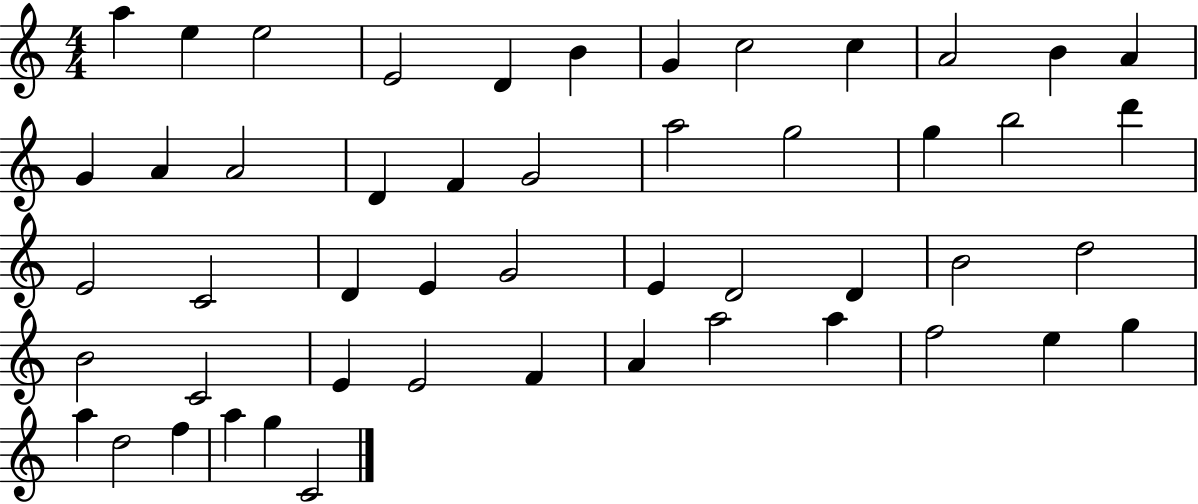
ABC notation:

X:1
T:
M:4/4
L:1/8
K:C
a2 e2 e4 | E4 D2 B2 | G2 c4 c2 | A4 B2 A2 |
G2 A2 A4 | D2 F2 G4 | a4 g4 | g2 b4 d'2 |
E4 C4 | D2 E2 G4 | E2 D4 D2 | B4 d4 |
B4 C4 | E2 E4 F2 | A2 a4 a2 | f4 e2 g2 |
a2 d4 f2 | a2 g2 C4 |]